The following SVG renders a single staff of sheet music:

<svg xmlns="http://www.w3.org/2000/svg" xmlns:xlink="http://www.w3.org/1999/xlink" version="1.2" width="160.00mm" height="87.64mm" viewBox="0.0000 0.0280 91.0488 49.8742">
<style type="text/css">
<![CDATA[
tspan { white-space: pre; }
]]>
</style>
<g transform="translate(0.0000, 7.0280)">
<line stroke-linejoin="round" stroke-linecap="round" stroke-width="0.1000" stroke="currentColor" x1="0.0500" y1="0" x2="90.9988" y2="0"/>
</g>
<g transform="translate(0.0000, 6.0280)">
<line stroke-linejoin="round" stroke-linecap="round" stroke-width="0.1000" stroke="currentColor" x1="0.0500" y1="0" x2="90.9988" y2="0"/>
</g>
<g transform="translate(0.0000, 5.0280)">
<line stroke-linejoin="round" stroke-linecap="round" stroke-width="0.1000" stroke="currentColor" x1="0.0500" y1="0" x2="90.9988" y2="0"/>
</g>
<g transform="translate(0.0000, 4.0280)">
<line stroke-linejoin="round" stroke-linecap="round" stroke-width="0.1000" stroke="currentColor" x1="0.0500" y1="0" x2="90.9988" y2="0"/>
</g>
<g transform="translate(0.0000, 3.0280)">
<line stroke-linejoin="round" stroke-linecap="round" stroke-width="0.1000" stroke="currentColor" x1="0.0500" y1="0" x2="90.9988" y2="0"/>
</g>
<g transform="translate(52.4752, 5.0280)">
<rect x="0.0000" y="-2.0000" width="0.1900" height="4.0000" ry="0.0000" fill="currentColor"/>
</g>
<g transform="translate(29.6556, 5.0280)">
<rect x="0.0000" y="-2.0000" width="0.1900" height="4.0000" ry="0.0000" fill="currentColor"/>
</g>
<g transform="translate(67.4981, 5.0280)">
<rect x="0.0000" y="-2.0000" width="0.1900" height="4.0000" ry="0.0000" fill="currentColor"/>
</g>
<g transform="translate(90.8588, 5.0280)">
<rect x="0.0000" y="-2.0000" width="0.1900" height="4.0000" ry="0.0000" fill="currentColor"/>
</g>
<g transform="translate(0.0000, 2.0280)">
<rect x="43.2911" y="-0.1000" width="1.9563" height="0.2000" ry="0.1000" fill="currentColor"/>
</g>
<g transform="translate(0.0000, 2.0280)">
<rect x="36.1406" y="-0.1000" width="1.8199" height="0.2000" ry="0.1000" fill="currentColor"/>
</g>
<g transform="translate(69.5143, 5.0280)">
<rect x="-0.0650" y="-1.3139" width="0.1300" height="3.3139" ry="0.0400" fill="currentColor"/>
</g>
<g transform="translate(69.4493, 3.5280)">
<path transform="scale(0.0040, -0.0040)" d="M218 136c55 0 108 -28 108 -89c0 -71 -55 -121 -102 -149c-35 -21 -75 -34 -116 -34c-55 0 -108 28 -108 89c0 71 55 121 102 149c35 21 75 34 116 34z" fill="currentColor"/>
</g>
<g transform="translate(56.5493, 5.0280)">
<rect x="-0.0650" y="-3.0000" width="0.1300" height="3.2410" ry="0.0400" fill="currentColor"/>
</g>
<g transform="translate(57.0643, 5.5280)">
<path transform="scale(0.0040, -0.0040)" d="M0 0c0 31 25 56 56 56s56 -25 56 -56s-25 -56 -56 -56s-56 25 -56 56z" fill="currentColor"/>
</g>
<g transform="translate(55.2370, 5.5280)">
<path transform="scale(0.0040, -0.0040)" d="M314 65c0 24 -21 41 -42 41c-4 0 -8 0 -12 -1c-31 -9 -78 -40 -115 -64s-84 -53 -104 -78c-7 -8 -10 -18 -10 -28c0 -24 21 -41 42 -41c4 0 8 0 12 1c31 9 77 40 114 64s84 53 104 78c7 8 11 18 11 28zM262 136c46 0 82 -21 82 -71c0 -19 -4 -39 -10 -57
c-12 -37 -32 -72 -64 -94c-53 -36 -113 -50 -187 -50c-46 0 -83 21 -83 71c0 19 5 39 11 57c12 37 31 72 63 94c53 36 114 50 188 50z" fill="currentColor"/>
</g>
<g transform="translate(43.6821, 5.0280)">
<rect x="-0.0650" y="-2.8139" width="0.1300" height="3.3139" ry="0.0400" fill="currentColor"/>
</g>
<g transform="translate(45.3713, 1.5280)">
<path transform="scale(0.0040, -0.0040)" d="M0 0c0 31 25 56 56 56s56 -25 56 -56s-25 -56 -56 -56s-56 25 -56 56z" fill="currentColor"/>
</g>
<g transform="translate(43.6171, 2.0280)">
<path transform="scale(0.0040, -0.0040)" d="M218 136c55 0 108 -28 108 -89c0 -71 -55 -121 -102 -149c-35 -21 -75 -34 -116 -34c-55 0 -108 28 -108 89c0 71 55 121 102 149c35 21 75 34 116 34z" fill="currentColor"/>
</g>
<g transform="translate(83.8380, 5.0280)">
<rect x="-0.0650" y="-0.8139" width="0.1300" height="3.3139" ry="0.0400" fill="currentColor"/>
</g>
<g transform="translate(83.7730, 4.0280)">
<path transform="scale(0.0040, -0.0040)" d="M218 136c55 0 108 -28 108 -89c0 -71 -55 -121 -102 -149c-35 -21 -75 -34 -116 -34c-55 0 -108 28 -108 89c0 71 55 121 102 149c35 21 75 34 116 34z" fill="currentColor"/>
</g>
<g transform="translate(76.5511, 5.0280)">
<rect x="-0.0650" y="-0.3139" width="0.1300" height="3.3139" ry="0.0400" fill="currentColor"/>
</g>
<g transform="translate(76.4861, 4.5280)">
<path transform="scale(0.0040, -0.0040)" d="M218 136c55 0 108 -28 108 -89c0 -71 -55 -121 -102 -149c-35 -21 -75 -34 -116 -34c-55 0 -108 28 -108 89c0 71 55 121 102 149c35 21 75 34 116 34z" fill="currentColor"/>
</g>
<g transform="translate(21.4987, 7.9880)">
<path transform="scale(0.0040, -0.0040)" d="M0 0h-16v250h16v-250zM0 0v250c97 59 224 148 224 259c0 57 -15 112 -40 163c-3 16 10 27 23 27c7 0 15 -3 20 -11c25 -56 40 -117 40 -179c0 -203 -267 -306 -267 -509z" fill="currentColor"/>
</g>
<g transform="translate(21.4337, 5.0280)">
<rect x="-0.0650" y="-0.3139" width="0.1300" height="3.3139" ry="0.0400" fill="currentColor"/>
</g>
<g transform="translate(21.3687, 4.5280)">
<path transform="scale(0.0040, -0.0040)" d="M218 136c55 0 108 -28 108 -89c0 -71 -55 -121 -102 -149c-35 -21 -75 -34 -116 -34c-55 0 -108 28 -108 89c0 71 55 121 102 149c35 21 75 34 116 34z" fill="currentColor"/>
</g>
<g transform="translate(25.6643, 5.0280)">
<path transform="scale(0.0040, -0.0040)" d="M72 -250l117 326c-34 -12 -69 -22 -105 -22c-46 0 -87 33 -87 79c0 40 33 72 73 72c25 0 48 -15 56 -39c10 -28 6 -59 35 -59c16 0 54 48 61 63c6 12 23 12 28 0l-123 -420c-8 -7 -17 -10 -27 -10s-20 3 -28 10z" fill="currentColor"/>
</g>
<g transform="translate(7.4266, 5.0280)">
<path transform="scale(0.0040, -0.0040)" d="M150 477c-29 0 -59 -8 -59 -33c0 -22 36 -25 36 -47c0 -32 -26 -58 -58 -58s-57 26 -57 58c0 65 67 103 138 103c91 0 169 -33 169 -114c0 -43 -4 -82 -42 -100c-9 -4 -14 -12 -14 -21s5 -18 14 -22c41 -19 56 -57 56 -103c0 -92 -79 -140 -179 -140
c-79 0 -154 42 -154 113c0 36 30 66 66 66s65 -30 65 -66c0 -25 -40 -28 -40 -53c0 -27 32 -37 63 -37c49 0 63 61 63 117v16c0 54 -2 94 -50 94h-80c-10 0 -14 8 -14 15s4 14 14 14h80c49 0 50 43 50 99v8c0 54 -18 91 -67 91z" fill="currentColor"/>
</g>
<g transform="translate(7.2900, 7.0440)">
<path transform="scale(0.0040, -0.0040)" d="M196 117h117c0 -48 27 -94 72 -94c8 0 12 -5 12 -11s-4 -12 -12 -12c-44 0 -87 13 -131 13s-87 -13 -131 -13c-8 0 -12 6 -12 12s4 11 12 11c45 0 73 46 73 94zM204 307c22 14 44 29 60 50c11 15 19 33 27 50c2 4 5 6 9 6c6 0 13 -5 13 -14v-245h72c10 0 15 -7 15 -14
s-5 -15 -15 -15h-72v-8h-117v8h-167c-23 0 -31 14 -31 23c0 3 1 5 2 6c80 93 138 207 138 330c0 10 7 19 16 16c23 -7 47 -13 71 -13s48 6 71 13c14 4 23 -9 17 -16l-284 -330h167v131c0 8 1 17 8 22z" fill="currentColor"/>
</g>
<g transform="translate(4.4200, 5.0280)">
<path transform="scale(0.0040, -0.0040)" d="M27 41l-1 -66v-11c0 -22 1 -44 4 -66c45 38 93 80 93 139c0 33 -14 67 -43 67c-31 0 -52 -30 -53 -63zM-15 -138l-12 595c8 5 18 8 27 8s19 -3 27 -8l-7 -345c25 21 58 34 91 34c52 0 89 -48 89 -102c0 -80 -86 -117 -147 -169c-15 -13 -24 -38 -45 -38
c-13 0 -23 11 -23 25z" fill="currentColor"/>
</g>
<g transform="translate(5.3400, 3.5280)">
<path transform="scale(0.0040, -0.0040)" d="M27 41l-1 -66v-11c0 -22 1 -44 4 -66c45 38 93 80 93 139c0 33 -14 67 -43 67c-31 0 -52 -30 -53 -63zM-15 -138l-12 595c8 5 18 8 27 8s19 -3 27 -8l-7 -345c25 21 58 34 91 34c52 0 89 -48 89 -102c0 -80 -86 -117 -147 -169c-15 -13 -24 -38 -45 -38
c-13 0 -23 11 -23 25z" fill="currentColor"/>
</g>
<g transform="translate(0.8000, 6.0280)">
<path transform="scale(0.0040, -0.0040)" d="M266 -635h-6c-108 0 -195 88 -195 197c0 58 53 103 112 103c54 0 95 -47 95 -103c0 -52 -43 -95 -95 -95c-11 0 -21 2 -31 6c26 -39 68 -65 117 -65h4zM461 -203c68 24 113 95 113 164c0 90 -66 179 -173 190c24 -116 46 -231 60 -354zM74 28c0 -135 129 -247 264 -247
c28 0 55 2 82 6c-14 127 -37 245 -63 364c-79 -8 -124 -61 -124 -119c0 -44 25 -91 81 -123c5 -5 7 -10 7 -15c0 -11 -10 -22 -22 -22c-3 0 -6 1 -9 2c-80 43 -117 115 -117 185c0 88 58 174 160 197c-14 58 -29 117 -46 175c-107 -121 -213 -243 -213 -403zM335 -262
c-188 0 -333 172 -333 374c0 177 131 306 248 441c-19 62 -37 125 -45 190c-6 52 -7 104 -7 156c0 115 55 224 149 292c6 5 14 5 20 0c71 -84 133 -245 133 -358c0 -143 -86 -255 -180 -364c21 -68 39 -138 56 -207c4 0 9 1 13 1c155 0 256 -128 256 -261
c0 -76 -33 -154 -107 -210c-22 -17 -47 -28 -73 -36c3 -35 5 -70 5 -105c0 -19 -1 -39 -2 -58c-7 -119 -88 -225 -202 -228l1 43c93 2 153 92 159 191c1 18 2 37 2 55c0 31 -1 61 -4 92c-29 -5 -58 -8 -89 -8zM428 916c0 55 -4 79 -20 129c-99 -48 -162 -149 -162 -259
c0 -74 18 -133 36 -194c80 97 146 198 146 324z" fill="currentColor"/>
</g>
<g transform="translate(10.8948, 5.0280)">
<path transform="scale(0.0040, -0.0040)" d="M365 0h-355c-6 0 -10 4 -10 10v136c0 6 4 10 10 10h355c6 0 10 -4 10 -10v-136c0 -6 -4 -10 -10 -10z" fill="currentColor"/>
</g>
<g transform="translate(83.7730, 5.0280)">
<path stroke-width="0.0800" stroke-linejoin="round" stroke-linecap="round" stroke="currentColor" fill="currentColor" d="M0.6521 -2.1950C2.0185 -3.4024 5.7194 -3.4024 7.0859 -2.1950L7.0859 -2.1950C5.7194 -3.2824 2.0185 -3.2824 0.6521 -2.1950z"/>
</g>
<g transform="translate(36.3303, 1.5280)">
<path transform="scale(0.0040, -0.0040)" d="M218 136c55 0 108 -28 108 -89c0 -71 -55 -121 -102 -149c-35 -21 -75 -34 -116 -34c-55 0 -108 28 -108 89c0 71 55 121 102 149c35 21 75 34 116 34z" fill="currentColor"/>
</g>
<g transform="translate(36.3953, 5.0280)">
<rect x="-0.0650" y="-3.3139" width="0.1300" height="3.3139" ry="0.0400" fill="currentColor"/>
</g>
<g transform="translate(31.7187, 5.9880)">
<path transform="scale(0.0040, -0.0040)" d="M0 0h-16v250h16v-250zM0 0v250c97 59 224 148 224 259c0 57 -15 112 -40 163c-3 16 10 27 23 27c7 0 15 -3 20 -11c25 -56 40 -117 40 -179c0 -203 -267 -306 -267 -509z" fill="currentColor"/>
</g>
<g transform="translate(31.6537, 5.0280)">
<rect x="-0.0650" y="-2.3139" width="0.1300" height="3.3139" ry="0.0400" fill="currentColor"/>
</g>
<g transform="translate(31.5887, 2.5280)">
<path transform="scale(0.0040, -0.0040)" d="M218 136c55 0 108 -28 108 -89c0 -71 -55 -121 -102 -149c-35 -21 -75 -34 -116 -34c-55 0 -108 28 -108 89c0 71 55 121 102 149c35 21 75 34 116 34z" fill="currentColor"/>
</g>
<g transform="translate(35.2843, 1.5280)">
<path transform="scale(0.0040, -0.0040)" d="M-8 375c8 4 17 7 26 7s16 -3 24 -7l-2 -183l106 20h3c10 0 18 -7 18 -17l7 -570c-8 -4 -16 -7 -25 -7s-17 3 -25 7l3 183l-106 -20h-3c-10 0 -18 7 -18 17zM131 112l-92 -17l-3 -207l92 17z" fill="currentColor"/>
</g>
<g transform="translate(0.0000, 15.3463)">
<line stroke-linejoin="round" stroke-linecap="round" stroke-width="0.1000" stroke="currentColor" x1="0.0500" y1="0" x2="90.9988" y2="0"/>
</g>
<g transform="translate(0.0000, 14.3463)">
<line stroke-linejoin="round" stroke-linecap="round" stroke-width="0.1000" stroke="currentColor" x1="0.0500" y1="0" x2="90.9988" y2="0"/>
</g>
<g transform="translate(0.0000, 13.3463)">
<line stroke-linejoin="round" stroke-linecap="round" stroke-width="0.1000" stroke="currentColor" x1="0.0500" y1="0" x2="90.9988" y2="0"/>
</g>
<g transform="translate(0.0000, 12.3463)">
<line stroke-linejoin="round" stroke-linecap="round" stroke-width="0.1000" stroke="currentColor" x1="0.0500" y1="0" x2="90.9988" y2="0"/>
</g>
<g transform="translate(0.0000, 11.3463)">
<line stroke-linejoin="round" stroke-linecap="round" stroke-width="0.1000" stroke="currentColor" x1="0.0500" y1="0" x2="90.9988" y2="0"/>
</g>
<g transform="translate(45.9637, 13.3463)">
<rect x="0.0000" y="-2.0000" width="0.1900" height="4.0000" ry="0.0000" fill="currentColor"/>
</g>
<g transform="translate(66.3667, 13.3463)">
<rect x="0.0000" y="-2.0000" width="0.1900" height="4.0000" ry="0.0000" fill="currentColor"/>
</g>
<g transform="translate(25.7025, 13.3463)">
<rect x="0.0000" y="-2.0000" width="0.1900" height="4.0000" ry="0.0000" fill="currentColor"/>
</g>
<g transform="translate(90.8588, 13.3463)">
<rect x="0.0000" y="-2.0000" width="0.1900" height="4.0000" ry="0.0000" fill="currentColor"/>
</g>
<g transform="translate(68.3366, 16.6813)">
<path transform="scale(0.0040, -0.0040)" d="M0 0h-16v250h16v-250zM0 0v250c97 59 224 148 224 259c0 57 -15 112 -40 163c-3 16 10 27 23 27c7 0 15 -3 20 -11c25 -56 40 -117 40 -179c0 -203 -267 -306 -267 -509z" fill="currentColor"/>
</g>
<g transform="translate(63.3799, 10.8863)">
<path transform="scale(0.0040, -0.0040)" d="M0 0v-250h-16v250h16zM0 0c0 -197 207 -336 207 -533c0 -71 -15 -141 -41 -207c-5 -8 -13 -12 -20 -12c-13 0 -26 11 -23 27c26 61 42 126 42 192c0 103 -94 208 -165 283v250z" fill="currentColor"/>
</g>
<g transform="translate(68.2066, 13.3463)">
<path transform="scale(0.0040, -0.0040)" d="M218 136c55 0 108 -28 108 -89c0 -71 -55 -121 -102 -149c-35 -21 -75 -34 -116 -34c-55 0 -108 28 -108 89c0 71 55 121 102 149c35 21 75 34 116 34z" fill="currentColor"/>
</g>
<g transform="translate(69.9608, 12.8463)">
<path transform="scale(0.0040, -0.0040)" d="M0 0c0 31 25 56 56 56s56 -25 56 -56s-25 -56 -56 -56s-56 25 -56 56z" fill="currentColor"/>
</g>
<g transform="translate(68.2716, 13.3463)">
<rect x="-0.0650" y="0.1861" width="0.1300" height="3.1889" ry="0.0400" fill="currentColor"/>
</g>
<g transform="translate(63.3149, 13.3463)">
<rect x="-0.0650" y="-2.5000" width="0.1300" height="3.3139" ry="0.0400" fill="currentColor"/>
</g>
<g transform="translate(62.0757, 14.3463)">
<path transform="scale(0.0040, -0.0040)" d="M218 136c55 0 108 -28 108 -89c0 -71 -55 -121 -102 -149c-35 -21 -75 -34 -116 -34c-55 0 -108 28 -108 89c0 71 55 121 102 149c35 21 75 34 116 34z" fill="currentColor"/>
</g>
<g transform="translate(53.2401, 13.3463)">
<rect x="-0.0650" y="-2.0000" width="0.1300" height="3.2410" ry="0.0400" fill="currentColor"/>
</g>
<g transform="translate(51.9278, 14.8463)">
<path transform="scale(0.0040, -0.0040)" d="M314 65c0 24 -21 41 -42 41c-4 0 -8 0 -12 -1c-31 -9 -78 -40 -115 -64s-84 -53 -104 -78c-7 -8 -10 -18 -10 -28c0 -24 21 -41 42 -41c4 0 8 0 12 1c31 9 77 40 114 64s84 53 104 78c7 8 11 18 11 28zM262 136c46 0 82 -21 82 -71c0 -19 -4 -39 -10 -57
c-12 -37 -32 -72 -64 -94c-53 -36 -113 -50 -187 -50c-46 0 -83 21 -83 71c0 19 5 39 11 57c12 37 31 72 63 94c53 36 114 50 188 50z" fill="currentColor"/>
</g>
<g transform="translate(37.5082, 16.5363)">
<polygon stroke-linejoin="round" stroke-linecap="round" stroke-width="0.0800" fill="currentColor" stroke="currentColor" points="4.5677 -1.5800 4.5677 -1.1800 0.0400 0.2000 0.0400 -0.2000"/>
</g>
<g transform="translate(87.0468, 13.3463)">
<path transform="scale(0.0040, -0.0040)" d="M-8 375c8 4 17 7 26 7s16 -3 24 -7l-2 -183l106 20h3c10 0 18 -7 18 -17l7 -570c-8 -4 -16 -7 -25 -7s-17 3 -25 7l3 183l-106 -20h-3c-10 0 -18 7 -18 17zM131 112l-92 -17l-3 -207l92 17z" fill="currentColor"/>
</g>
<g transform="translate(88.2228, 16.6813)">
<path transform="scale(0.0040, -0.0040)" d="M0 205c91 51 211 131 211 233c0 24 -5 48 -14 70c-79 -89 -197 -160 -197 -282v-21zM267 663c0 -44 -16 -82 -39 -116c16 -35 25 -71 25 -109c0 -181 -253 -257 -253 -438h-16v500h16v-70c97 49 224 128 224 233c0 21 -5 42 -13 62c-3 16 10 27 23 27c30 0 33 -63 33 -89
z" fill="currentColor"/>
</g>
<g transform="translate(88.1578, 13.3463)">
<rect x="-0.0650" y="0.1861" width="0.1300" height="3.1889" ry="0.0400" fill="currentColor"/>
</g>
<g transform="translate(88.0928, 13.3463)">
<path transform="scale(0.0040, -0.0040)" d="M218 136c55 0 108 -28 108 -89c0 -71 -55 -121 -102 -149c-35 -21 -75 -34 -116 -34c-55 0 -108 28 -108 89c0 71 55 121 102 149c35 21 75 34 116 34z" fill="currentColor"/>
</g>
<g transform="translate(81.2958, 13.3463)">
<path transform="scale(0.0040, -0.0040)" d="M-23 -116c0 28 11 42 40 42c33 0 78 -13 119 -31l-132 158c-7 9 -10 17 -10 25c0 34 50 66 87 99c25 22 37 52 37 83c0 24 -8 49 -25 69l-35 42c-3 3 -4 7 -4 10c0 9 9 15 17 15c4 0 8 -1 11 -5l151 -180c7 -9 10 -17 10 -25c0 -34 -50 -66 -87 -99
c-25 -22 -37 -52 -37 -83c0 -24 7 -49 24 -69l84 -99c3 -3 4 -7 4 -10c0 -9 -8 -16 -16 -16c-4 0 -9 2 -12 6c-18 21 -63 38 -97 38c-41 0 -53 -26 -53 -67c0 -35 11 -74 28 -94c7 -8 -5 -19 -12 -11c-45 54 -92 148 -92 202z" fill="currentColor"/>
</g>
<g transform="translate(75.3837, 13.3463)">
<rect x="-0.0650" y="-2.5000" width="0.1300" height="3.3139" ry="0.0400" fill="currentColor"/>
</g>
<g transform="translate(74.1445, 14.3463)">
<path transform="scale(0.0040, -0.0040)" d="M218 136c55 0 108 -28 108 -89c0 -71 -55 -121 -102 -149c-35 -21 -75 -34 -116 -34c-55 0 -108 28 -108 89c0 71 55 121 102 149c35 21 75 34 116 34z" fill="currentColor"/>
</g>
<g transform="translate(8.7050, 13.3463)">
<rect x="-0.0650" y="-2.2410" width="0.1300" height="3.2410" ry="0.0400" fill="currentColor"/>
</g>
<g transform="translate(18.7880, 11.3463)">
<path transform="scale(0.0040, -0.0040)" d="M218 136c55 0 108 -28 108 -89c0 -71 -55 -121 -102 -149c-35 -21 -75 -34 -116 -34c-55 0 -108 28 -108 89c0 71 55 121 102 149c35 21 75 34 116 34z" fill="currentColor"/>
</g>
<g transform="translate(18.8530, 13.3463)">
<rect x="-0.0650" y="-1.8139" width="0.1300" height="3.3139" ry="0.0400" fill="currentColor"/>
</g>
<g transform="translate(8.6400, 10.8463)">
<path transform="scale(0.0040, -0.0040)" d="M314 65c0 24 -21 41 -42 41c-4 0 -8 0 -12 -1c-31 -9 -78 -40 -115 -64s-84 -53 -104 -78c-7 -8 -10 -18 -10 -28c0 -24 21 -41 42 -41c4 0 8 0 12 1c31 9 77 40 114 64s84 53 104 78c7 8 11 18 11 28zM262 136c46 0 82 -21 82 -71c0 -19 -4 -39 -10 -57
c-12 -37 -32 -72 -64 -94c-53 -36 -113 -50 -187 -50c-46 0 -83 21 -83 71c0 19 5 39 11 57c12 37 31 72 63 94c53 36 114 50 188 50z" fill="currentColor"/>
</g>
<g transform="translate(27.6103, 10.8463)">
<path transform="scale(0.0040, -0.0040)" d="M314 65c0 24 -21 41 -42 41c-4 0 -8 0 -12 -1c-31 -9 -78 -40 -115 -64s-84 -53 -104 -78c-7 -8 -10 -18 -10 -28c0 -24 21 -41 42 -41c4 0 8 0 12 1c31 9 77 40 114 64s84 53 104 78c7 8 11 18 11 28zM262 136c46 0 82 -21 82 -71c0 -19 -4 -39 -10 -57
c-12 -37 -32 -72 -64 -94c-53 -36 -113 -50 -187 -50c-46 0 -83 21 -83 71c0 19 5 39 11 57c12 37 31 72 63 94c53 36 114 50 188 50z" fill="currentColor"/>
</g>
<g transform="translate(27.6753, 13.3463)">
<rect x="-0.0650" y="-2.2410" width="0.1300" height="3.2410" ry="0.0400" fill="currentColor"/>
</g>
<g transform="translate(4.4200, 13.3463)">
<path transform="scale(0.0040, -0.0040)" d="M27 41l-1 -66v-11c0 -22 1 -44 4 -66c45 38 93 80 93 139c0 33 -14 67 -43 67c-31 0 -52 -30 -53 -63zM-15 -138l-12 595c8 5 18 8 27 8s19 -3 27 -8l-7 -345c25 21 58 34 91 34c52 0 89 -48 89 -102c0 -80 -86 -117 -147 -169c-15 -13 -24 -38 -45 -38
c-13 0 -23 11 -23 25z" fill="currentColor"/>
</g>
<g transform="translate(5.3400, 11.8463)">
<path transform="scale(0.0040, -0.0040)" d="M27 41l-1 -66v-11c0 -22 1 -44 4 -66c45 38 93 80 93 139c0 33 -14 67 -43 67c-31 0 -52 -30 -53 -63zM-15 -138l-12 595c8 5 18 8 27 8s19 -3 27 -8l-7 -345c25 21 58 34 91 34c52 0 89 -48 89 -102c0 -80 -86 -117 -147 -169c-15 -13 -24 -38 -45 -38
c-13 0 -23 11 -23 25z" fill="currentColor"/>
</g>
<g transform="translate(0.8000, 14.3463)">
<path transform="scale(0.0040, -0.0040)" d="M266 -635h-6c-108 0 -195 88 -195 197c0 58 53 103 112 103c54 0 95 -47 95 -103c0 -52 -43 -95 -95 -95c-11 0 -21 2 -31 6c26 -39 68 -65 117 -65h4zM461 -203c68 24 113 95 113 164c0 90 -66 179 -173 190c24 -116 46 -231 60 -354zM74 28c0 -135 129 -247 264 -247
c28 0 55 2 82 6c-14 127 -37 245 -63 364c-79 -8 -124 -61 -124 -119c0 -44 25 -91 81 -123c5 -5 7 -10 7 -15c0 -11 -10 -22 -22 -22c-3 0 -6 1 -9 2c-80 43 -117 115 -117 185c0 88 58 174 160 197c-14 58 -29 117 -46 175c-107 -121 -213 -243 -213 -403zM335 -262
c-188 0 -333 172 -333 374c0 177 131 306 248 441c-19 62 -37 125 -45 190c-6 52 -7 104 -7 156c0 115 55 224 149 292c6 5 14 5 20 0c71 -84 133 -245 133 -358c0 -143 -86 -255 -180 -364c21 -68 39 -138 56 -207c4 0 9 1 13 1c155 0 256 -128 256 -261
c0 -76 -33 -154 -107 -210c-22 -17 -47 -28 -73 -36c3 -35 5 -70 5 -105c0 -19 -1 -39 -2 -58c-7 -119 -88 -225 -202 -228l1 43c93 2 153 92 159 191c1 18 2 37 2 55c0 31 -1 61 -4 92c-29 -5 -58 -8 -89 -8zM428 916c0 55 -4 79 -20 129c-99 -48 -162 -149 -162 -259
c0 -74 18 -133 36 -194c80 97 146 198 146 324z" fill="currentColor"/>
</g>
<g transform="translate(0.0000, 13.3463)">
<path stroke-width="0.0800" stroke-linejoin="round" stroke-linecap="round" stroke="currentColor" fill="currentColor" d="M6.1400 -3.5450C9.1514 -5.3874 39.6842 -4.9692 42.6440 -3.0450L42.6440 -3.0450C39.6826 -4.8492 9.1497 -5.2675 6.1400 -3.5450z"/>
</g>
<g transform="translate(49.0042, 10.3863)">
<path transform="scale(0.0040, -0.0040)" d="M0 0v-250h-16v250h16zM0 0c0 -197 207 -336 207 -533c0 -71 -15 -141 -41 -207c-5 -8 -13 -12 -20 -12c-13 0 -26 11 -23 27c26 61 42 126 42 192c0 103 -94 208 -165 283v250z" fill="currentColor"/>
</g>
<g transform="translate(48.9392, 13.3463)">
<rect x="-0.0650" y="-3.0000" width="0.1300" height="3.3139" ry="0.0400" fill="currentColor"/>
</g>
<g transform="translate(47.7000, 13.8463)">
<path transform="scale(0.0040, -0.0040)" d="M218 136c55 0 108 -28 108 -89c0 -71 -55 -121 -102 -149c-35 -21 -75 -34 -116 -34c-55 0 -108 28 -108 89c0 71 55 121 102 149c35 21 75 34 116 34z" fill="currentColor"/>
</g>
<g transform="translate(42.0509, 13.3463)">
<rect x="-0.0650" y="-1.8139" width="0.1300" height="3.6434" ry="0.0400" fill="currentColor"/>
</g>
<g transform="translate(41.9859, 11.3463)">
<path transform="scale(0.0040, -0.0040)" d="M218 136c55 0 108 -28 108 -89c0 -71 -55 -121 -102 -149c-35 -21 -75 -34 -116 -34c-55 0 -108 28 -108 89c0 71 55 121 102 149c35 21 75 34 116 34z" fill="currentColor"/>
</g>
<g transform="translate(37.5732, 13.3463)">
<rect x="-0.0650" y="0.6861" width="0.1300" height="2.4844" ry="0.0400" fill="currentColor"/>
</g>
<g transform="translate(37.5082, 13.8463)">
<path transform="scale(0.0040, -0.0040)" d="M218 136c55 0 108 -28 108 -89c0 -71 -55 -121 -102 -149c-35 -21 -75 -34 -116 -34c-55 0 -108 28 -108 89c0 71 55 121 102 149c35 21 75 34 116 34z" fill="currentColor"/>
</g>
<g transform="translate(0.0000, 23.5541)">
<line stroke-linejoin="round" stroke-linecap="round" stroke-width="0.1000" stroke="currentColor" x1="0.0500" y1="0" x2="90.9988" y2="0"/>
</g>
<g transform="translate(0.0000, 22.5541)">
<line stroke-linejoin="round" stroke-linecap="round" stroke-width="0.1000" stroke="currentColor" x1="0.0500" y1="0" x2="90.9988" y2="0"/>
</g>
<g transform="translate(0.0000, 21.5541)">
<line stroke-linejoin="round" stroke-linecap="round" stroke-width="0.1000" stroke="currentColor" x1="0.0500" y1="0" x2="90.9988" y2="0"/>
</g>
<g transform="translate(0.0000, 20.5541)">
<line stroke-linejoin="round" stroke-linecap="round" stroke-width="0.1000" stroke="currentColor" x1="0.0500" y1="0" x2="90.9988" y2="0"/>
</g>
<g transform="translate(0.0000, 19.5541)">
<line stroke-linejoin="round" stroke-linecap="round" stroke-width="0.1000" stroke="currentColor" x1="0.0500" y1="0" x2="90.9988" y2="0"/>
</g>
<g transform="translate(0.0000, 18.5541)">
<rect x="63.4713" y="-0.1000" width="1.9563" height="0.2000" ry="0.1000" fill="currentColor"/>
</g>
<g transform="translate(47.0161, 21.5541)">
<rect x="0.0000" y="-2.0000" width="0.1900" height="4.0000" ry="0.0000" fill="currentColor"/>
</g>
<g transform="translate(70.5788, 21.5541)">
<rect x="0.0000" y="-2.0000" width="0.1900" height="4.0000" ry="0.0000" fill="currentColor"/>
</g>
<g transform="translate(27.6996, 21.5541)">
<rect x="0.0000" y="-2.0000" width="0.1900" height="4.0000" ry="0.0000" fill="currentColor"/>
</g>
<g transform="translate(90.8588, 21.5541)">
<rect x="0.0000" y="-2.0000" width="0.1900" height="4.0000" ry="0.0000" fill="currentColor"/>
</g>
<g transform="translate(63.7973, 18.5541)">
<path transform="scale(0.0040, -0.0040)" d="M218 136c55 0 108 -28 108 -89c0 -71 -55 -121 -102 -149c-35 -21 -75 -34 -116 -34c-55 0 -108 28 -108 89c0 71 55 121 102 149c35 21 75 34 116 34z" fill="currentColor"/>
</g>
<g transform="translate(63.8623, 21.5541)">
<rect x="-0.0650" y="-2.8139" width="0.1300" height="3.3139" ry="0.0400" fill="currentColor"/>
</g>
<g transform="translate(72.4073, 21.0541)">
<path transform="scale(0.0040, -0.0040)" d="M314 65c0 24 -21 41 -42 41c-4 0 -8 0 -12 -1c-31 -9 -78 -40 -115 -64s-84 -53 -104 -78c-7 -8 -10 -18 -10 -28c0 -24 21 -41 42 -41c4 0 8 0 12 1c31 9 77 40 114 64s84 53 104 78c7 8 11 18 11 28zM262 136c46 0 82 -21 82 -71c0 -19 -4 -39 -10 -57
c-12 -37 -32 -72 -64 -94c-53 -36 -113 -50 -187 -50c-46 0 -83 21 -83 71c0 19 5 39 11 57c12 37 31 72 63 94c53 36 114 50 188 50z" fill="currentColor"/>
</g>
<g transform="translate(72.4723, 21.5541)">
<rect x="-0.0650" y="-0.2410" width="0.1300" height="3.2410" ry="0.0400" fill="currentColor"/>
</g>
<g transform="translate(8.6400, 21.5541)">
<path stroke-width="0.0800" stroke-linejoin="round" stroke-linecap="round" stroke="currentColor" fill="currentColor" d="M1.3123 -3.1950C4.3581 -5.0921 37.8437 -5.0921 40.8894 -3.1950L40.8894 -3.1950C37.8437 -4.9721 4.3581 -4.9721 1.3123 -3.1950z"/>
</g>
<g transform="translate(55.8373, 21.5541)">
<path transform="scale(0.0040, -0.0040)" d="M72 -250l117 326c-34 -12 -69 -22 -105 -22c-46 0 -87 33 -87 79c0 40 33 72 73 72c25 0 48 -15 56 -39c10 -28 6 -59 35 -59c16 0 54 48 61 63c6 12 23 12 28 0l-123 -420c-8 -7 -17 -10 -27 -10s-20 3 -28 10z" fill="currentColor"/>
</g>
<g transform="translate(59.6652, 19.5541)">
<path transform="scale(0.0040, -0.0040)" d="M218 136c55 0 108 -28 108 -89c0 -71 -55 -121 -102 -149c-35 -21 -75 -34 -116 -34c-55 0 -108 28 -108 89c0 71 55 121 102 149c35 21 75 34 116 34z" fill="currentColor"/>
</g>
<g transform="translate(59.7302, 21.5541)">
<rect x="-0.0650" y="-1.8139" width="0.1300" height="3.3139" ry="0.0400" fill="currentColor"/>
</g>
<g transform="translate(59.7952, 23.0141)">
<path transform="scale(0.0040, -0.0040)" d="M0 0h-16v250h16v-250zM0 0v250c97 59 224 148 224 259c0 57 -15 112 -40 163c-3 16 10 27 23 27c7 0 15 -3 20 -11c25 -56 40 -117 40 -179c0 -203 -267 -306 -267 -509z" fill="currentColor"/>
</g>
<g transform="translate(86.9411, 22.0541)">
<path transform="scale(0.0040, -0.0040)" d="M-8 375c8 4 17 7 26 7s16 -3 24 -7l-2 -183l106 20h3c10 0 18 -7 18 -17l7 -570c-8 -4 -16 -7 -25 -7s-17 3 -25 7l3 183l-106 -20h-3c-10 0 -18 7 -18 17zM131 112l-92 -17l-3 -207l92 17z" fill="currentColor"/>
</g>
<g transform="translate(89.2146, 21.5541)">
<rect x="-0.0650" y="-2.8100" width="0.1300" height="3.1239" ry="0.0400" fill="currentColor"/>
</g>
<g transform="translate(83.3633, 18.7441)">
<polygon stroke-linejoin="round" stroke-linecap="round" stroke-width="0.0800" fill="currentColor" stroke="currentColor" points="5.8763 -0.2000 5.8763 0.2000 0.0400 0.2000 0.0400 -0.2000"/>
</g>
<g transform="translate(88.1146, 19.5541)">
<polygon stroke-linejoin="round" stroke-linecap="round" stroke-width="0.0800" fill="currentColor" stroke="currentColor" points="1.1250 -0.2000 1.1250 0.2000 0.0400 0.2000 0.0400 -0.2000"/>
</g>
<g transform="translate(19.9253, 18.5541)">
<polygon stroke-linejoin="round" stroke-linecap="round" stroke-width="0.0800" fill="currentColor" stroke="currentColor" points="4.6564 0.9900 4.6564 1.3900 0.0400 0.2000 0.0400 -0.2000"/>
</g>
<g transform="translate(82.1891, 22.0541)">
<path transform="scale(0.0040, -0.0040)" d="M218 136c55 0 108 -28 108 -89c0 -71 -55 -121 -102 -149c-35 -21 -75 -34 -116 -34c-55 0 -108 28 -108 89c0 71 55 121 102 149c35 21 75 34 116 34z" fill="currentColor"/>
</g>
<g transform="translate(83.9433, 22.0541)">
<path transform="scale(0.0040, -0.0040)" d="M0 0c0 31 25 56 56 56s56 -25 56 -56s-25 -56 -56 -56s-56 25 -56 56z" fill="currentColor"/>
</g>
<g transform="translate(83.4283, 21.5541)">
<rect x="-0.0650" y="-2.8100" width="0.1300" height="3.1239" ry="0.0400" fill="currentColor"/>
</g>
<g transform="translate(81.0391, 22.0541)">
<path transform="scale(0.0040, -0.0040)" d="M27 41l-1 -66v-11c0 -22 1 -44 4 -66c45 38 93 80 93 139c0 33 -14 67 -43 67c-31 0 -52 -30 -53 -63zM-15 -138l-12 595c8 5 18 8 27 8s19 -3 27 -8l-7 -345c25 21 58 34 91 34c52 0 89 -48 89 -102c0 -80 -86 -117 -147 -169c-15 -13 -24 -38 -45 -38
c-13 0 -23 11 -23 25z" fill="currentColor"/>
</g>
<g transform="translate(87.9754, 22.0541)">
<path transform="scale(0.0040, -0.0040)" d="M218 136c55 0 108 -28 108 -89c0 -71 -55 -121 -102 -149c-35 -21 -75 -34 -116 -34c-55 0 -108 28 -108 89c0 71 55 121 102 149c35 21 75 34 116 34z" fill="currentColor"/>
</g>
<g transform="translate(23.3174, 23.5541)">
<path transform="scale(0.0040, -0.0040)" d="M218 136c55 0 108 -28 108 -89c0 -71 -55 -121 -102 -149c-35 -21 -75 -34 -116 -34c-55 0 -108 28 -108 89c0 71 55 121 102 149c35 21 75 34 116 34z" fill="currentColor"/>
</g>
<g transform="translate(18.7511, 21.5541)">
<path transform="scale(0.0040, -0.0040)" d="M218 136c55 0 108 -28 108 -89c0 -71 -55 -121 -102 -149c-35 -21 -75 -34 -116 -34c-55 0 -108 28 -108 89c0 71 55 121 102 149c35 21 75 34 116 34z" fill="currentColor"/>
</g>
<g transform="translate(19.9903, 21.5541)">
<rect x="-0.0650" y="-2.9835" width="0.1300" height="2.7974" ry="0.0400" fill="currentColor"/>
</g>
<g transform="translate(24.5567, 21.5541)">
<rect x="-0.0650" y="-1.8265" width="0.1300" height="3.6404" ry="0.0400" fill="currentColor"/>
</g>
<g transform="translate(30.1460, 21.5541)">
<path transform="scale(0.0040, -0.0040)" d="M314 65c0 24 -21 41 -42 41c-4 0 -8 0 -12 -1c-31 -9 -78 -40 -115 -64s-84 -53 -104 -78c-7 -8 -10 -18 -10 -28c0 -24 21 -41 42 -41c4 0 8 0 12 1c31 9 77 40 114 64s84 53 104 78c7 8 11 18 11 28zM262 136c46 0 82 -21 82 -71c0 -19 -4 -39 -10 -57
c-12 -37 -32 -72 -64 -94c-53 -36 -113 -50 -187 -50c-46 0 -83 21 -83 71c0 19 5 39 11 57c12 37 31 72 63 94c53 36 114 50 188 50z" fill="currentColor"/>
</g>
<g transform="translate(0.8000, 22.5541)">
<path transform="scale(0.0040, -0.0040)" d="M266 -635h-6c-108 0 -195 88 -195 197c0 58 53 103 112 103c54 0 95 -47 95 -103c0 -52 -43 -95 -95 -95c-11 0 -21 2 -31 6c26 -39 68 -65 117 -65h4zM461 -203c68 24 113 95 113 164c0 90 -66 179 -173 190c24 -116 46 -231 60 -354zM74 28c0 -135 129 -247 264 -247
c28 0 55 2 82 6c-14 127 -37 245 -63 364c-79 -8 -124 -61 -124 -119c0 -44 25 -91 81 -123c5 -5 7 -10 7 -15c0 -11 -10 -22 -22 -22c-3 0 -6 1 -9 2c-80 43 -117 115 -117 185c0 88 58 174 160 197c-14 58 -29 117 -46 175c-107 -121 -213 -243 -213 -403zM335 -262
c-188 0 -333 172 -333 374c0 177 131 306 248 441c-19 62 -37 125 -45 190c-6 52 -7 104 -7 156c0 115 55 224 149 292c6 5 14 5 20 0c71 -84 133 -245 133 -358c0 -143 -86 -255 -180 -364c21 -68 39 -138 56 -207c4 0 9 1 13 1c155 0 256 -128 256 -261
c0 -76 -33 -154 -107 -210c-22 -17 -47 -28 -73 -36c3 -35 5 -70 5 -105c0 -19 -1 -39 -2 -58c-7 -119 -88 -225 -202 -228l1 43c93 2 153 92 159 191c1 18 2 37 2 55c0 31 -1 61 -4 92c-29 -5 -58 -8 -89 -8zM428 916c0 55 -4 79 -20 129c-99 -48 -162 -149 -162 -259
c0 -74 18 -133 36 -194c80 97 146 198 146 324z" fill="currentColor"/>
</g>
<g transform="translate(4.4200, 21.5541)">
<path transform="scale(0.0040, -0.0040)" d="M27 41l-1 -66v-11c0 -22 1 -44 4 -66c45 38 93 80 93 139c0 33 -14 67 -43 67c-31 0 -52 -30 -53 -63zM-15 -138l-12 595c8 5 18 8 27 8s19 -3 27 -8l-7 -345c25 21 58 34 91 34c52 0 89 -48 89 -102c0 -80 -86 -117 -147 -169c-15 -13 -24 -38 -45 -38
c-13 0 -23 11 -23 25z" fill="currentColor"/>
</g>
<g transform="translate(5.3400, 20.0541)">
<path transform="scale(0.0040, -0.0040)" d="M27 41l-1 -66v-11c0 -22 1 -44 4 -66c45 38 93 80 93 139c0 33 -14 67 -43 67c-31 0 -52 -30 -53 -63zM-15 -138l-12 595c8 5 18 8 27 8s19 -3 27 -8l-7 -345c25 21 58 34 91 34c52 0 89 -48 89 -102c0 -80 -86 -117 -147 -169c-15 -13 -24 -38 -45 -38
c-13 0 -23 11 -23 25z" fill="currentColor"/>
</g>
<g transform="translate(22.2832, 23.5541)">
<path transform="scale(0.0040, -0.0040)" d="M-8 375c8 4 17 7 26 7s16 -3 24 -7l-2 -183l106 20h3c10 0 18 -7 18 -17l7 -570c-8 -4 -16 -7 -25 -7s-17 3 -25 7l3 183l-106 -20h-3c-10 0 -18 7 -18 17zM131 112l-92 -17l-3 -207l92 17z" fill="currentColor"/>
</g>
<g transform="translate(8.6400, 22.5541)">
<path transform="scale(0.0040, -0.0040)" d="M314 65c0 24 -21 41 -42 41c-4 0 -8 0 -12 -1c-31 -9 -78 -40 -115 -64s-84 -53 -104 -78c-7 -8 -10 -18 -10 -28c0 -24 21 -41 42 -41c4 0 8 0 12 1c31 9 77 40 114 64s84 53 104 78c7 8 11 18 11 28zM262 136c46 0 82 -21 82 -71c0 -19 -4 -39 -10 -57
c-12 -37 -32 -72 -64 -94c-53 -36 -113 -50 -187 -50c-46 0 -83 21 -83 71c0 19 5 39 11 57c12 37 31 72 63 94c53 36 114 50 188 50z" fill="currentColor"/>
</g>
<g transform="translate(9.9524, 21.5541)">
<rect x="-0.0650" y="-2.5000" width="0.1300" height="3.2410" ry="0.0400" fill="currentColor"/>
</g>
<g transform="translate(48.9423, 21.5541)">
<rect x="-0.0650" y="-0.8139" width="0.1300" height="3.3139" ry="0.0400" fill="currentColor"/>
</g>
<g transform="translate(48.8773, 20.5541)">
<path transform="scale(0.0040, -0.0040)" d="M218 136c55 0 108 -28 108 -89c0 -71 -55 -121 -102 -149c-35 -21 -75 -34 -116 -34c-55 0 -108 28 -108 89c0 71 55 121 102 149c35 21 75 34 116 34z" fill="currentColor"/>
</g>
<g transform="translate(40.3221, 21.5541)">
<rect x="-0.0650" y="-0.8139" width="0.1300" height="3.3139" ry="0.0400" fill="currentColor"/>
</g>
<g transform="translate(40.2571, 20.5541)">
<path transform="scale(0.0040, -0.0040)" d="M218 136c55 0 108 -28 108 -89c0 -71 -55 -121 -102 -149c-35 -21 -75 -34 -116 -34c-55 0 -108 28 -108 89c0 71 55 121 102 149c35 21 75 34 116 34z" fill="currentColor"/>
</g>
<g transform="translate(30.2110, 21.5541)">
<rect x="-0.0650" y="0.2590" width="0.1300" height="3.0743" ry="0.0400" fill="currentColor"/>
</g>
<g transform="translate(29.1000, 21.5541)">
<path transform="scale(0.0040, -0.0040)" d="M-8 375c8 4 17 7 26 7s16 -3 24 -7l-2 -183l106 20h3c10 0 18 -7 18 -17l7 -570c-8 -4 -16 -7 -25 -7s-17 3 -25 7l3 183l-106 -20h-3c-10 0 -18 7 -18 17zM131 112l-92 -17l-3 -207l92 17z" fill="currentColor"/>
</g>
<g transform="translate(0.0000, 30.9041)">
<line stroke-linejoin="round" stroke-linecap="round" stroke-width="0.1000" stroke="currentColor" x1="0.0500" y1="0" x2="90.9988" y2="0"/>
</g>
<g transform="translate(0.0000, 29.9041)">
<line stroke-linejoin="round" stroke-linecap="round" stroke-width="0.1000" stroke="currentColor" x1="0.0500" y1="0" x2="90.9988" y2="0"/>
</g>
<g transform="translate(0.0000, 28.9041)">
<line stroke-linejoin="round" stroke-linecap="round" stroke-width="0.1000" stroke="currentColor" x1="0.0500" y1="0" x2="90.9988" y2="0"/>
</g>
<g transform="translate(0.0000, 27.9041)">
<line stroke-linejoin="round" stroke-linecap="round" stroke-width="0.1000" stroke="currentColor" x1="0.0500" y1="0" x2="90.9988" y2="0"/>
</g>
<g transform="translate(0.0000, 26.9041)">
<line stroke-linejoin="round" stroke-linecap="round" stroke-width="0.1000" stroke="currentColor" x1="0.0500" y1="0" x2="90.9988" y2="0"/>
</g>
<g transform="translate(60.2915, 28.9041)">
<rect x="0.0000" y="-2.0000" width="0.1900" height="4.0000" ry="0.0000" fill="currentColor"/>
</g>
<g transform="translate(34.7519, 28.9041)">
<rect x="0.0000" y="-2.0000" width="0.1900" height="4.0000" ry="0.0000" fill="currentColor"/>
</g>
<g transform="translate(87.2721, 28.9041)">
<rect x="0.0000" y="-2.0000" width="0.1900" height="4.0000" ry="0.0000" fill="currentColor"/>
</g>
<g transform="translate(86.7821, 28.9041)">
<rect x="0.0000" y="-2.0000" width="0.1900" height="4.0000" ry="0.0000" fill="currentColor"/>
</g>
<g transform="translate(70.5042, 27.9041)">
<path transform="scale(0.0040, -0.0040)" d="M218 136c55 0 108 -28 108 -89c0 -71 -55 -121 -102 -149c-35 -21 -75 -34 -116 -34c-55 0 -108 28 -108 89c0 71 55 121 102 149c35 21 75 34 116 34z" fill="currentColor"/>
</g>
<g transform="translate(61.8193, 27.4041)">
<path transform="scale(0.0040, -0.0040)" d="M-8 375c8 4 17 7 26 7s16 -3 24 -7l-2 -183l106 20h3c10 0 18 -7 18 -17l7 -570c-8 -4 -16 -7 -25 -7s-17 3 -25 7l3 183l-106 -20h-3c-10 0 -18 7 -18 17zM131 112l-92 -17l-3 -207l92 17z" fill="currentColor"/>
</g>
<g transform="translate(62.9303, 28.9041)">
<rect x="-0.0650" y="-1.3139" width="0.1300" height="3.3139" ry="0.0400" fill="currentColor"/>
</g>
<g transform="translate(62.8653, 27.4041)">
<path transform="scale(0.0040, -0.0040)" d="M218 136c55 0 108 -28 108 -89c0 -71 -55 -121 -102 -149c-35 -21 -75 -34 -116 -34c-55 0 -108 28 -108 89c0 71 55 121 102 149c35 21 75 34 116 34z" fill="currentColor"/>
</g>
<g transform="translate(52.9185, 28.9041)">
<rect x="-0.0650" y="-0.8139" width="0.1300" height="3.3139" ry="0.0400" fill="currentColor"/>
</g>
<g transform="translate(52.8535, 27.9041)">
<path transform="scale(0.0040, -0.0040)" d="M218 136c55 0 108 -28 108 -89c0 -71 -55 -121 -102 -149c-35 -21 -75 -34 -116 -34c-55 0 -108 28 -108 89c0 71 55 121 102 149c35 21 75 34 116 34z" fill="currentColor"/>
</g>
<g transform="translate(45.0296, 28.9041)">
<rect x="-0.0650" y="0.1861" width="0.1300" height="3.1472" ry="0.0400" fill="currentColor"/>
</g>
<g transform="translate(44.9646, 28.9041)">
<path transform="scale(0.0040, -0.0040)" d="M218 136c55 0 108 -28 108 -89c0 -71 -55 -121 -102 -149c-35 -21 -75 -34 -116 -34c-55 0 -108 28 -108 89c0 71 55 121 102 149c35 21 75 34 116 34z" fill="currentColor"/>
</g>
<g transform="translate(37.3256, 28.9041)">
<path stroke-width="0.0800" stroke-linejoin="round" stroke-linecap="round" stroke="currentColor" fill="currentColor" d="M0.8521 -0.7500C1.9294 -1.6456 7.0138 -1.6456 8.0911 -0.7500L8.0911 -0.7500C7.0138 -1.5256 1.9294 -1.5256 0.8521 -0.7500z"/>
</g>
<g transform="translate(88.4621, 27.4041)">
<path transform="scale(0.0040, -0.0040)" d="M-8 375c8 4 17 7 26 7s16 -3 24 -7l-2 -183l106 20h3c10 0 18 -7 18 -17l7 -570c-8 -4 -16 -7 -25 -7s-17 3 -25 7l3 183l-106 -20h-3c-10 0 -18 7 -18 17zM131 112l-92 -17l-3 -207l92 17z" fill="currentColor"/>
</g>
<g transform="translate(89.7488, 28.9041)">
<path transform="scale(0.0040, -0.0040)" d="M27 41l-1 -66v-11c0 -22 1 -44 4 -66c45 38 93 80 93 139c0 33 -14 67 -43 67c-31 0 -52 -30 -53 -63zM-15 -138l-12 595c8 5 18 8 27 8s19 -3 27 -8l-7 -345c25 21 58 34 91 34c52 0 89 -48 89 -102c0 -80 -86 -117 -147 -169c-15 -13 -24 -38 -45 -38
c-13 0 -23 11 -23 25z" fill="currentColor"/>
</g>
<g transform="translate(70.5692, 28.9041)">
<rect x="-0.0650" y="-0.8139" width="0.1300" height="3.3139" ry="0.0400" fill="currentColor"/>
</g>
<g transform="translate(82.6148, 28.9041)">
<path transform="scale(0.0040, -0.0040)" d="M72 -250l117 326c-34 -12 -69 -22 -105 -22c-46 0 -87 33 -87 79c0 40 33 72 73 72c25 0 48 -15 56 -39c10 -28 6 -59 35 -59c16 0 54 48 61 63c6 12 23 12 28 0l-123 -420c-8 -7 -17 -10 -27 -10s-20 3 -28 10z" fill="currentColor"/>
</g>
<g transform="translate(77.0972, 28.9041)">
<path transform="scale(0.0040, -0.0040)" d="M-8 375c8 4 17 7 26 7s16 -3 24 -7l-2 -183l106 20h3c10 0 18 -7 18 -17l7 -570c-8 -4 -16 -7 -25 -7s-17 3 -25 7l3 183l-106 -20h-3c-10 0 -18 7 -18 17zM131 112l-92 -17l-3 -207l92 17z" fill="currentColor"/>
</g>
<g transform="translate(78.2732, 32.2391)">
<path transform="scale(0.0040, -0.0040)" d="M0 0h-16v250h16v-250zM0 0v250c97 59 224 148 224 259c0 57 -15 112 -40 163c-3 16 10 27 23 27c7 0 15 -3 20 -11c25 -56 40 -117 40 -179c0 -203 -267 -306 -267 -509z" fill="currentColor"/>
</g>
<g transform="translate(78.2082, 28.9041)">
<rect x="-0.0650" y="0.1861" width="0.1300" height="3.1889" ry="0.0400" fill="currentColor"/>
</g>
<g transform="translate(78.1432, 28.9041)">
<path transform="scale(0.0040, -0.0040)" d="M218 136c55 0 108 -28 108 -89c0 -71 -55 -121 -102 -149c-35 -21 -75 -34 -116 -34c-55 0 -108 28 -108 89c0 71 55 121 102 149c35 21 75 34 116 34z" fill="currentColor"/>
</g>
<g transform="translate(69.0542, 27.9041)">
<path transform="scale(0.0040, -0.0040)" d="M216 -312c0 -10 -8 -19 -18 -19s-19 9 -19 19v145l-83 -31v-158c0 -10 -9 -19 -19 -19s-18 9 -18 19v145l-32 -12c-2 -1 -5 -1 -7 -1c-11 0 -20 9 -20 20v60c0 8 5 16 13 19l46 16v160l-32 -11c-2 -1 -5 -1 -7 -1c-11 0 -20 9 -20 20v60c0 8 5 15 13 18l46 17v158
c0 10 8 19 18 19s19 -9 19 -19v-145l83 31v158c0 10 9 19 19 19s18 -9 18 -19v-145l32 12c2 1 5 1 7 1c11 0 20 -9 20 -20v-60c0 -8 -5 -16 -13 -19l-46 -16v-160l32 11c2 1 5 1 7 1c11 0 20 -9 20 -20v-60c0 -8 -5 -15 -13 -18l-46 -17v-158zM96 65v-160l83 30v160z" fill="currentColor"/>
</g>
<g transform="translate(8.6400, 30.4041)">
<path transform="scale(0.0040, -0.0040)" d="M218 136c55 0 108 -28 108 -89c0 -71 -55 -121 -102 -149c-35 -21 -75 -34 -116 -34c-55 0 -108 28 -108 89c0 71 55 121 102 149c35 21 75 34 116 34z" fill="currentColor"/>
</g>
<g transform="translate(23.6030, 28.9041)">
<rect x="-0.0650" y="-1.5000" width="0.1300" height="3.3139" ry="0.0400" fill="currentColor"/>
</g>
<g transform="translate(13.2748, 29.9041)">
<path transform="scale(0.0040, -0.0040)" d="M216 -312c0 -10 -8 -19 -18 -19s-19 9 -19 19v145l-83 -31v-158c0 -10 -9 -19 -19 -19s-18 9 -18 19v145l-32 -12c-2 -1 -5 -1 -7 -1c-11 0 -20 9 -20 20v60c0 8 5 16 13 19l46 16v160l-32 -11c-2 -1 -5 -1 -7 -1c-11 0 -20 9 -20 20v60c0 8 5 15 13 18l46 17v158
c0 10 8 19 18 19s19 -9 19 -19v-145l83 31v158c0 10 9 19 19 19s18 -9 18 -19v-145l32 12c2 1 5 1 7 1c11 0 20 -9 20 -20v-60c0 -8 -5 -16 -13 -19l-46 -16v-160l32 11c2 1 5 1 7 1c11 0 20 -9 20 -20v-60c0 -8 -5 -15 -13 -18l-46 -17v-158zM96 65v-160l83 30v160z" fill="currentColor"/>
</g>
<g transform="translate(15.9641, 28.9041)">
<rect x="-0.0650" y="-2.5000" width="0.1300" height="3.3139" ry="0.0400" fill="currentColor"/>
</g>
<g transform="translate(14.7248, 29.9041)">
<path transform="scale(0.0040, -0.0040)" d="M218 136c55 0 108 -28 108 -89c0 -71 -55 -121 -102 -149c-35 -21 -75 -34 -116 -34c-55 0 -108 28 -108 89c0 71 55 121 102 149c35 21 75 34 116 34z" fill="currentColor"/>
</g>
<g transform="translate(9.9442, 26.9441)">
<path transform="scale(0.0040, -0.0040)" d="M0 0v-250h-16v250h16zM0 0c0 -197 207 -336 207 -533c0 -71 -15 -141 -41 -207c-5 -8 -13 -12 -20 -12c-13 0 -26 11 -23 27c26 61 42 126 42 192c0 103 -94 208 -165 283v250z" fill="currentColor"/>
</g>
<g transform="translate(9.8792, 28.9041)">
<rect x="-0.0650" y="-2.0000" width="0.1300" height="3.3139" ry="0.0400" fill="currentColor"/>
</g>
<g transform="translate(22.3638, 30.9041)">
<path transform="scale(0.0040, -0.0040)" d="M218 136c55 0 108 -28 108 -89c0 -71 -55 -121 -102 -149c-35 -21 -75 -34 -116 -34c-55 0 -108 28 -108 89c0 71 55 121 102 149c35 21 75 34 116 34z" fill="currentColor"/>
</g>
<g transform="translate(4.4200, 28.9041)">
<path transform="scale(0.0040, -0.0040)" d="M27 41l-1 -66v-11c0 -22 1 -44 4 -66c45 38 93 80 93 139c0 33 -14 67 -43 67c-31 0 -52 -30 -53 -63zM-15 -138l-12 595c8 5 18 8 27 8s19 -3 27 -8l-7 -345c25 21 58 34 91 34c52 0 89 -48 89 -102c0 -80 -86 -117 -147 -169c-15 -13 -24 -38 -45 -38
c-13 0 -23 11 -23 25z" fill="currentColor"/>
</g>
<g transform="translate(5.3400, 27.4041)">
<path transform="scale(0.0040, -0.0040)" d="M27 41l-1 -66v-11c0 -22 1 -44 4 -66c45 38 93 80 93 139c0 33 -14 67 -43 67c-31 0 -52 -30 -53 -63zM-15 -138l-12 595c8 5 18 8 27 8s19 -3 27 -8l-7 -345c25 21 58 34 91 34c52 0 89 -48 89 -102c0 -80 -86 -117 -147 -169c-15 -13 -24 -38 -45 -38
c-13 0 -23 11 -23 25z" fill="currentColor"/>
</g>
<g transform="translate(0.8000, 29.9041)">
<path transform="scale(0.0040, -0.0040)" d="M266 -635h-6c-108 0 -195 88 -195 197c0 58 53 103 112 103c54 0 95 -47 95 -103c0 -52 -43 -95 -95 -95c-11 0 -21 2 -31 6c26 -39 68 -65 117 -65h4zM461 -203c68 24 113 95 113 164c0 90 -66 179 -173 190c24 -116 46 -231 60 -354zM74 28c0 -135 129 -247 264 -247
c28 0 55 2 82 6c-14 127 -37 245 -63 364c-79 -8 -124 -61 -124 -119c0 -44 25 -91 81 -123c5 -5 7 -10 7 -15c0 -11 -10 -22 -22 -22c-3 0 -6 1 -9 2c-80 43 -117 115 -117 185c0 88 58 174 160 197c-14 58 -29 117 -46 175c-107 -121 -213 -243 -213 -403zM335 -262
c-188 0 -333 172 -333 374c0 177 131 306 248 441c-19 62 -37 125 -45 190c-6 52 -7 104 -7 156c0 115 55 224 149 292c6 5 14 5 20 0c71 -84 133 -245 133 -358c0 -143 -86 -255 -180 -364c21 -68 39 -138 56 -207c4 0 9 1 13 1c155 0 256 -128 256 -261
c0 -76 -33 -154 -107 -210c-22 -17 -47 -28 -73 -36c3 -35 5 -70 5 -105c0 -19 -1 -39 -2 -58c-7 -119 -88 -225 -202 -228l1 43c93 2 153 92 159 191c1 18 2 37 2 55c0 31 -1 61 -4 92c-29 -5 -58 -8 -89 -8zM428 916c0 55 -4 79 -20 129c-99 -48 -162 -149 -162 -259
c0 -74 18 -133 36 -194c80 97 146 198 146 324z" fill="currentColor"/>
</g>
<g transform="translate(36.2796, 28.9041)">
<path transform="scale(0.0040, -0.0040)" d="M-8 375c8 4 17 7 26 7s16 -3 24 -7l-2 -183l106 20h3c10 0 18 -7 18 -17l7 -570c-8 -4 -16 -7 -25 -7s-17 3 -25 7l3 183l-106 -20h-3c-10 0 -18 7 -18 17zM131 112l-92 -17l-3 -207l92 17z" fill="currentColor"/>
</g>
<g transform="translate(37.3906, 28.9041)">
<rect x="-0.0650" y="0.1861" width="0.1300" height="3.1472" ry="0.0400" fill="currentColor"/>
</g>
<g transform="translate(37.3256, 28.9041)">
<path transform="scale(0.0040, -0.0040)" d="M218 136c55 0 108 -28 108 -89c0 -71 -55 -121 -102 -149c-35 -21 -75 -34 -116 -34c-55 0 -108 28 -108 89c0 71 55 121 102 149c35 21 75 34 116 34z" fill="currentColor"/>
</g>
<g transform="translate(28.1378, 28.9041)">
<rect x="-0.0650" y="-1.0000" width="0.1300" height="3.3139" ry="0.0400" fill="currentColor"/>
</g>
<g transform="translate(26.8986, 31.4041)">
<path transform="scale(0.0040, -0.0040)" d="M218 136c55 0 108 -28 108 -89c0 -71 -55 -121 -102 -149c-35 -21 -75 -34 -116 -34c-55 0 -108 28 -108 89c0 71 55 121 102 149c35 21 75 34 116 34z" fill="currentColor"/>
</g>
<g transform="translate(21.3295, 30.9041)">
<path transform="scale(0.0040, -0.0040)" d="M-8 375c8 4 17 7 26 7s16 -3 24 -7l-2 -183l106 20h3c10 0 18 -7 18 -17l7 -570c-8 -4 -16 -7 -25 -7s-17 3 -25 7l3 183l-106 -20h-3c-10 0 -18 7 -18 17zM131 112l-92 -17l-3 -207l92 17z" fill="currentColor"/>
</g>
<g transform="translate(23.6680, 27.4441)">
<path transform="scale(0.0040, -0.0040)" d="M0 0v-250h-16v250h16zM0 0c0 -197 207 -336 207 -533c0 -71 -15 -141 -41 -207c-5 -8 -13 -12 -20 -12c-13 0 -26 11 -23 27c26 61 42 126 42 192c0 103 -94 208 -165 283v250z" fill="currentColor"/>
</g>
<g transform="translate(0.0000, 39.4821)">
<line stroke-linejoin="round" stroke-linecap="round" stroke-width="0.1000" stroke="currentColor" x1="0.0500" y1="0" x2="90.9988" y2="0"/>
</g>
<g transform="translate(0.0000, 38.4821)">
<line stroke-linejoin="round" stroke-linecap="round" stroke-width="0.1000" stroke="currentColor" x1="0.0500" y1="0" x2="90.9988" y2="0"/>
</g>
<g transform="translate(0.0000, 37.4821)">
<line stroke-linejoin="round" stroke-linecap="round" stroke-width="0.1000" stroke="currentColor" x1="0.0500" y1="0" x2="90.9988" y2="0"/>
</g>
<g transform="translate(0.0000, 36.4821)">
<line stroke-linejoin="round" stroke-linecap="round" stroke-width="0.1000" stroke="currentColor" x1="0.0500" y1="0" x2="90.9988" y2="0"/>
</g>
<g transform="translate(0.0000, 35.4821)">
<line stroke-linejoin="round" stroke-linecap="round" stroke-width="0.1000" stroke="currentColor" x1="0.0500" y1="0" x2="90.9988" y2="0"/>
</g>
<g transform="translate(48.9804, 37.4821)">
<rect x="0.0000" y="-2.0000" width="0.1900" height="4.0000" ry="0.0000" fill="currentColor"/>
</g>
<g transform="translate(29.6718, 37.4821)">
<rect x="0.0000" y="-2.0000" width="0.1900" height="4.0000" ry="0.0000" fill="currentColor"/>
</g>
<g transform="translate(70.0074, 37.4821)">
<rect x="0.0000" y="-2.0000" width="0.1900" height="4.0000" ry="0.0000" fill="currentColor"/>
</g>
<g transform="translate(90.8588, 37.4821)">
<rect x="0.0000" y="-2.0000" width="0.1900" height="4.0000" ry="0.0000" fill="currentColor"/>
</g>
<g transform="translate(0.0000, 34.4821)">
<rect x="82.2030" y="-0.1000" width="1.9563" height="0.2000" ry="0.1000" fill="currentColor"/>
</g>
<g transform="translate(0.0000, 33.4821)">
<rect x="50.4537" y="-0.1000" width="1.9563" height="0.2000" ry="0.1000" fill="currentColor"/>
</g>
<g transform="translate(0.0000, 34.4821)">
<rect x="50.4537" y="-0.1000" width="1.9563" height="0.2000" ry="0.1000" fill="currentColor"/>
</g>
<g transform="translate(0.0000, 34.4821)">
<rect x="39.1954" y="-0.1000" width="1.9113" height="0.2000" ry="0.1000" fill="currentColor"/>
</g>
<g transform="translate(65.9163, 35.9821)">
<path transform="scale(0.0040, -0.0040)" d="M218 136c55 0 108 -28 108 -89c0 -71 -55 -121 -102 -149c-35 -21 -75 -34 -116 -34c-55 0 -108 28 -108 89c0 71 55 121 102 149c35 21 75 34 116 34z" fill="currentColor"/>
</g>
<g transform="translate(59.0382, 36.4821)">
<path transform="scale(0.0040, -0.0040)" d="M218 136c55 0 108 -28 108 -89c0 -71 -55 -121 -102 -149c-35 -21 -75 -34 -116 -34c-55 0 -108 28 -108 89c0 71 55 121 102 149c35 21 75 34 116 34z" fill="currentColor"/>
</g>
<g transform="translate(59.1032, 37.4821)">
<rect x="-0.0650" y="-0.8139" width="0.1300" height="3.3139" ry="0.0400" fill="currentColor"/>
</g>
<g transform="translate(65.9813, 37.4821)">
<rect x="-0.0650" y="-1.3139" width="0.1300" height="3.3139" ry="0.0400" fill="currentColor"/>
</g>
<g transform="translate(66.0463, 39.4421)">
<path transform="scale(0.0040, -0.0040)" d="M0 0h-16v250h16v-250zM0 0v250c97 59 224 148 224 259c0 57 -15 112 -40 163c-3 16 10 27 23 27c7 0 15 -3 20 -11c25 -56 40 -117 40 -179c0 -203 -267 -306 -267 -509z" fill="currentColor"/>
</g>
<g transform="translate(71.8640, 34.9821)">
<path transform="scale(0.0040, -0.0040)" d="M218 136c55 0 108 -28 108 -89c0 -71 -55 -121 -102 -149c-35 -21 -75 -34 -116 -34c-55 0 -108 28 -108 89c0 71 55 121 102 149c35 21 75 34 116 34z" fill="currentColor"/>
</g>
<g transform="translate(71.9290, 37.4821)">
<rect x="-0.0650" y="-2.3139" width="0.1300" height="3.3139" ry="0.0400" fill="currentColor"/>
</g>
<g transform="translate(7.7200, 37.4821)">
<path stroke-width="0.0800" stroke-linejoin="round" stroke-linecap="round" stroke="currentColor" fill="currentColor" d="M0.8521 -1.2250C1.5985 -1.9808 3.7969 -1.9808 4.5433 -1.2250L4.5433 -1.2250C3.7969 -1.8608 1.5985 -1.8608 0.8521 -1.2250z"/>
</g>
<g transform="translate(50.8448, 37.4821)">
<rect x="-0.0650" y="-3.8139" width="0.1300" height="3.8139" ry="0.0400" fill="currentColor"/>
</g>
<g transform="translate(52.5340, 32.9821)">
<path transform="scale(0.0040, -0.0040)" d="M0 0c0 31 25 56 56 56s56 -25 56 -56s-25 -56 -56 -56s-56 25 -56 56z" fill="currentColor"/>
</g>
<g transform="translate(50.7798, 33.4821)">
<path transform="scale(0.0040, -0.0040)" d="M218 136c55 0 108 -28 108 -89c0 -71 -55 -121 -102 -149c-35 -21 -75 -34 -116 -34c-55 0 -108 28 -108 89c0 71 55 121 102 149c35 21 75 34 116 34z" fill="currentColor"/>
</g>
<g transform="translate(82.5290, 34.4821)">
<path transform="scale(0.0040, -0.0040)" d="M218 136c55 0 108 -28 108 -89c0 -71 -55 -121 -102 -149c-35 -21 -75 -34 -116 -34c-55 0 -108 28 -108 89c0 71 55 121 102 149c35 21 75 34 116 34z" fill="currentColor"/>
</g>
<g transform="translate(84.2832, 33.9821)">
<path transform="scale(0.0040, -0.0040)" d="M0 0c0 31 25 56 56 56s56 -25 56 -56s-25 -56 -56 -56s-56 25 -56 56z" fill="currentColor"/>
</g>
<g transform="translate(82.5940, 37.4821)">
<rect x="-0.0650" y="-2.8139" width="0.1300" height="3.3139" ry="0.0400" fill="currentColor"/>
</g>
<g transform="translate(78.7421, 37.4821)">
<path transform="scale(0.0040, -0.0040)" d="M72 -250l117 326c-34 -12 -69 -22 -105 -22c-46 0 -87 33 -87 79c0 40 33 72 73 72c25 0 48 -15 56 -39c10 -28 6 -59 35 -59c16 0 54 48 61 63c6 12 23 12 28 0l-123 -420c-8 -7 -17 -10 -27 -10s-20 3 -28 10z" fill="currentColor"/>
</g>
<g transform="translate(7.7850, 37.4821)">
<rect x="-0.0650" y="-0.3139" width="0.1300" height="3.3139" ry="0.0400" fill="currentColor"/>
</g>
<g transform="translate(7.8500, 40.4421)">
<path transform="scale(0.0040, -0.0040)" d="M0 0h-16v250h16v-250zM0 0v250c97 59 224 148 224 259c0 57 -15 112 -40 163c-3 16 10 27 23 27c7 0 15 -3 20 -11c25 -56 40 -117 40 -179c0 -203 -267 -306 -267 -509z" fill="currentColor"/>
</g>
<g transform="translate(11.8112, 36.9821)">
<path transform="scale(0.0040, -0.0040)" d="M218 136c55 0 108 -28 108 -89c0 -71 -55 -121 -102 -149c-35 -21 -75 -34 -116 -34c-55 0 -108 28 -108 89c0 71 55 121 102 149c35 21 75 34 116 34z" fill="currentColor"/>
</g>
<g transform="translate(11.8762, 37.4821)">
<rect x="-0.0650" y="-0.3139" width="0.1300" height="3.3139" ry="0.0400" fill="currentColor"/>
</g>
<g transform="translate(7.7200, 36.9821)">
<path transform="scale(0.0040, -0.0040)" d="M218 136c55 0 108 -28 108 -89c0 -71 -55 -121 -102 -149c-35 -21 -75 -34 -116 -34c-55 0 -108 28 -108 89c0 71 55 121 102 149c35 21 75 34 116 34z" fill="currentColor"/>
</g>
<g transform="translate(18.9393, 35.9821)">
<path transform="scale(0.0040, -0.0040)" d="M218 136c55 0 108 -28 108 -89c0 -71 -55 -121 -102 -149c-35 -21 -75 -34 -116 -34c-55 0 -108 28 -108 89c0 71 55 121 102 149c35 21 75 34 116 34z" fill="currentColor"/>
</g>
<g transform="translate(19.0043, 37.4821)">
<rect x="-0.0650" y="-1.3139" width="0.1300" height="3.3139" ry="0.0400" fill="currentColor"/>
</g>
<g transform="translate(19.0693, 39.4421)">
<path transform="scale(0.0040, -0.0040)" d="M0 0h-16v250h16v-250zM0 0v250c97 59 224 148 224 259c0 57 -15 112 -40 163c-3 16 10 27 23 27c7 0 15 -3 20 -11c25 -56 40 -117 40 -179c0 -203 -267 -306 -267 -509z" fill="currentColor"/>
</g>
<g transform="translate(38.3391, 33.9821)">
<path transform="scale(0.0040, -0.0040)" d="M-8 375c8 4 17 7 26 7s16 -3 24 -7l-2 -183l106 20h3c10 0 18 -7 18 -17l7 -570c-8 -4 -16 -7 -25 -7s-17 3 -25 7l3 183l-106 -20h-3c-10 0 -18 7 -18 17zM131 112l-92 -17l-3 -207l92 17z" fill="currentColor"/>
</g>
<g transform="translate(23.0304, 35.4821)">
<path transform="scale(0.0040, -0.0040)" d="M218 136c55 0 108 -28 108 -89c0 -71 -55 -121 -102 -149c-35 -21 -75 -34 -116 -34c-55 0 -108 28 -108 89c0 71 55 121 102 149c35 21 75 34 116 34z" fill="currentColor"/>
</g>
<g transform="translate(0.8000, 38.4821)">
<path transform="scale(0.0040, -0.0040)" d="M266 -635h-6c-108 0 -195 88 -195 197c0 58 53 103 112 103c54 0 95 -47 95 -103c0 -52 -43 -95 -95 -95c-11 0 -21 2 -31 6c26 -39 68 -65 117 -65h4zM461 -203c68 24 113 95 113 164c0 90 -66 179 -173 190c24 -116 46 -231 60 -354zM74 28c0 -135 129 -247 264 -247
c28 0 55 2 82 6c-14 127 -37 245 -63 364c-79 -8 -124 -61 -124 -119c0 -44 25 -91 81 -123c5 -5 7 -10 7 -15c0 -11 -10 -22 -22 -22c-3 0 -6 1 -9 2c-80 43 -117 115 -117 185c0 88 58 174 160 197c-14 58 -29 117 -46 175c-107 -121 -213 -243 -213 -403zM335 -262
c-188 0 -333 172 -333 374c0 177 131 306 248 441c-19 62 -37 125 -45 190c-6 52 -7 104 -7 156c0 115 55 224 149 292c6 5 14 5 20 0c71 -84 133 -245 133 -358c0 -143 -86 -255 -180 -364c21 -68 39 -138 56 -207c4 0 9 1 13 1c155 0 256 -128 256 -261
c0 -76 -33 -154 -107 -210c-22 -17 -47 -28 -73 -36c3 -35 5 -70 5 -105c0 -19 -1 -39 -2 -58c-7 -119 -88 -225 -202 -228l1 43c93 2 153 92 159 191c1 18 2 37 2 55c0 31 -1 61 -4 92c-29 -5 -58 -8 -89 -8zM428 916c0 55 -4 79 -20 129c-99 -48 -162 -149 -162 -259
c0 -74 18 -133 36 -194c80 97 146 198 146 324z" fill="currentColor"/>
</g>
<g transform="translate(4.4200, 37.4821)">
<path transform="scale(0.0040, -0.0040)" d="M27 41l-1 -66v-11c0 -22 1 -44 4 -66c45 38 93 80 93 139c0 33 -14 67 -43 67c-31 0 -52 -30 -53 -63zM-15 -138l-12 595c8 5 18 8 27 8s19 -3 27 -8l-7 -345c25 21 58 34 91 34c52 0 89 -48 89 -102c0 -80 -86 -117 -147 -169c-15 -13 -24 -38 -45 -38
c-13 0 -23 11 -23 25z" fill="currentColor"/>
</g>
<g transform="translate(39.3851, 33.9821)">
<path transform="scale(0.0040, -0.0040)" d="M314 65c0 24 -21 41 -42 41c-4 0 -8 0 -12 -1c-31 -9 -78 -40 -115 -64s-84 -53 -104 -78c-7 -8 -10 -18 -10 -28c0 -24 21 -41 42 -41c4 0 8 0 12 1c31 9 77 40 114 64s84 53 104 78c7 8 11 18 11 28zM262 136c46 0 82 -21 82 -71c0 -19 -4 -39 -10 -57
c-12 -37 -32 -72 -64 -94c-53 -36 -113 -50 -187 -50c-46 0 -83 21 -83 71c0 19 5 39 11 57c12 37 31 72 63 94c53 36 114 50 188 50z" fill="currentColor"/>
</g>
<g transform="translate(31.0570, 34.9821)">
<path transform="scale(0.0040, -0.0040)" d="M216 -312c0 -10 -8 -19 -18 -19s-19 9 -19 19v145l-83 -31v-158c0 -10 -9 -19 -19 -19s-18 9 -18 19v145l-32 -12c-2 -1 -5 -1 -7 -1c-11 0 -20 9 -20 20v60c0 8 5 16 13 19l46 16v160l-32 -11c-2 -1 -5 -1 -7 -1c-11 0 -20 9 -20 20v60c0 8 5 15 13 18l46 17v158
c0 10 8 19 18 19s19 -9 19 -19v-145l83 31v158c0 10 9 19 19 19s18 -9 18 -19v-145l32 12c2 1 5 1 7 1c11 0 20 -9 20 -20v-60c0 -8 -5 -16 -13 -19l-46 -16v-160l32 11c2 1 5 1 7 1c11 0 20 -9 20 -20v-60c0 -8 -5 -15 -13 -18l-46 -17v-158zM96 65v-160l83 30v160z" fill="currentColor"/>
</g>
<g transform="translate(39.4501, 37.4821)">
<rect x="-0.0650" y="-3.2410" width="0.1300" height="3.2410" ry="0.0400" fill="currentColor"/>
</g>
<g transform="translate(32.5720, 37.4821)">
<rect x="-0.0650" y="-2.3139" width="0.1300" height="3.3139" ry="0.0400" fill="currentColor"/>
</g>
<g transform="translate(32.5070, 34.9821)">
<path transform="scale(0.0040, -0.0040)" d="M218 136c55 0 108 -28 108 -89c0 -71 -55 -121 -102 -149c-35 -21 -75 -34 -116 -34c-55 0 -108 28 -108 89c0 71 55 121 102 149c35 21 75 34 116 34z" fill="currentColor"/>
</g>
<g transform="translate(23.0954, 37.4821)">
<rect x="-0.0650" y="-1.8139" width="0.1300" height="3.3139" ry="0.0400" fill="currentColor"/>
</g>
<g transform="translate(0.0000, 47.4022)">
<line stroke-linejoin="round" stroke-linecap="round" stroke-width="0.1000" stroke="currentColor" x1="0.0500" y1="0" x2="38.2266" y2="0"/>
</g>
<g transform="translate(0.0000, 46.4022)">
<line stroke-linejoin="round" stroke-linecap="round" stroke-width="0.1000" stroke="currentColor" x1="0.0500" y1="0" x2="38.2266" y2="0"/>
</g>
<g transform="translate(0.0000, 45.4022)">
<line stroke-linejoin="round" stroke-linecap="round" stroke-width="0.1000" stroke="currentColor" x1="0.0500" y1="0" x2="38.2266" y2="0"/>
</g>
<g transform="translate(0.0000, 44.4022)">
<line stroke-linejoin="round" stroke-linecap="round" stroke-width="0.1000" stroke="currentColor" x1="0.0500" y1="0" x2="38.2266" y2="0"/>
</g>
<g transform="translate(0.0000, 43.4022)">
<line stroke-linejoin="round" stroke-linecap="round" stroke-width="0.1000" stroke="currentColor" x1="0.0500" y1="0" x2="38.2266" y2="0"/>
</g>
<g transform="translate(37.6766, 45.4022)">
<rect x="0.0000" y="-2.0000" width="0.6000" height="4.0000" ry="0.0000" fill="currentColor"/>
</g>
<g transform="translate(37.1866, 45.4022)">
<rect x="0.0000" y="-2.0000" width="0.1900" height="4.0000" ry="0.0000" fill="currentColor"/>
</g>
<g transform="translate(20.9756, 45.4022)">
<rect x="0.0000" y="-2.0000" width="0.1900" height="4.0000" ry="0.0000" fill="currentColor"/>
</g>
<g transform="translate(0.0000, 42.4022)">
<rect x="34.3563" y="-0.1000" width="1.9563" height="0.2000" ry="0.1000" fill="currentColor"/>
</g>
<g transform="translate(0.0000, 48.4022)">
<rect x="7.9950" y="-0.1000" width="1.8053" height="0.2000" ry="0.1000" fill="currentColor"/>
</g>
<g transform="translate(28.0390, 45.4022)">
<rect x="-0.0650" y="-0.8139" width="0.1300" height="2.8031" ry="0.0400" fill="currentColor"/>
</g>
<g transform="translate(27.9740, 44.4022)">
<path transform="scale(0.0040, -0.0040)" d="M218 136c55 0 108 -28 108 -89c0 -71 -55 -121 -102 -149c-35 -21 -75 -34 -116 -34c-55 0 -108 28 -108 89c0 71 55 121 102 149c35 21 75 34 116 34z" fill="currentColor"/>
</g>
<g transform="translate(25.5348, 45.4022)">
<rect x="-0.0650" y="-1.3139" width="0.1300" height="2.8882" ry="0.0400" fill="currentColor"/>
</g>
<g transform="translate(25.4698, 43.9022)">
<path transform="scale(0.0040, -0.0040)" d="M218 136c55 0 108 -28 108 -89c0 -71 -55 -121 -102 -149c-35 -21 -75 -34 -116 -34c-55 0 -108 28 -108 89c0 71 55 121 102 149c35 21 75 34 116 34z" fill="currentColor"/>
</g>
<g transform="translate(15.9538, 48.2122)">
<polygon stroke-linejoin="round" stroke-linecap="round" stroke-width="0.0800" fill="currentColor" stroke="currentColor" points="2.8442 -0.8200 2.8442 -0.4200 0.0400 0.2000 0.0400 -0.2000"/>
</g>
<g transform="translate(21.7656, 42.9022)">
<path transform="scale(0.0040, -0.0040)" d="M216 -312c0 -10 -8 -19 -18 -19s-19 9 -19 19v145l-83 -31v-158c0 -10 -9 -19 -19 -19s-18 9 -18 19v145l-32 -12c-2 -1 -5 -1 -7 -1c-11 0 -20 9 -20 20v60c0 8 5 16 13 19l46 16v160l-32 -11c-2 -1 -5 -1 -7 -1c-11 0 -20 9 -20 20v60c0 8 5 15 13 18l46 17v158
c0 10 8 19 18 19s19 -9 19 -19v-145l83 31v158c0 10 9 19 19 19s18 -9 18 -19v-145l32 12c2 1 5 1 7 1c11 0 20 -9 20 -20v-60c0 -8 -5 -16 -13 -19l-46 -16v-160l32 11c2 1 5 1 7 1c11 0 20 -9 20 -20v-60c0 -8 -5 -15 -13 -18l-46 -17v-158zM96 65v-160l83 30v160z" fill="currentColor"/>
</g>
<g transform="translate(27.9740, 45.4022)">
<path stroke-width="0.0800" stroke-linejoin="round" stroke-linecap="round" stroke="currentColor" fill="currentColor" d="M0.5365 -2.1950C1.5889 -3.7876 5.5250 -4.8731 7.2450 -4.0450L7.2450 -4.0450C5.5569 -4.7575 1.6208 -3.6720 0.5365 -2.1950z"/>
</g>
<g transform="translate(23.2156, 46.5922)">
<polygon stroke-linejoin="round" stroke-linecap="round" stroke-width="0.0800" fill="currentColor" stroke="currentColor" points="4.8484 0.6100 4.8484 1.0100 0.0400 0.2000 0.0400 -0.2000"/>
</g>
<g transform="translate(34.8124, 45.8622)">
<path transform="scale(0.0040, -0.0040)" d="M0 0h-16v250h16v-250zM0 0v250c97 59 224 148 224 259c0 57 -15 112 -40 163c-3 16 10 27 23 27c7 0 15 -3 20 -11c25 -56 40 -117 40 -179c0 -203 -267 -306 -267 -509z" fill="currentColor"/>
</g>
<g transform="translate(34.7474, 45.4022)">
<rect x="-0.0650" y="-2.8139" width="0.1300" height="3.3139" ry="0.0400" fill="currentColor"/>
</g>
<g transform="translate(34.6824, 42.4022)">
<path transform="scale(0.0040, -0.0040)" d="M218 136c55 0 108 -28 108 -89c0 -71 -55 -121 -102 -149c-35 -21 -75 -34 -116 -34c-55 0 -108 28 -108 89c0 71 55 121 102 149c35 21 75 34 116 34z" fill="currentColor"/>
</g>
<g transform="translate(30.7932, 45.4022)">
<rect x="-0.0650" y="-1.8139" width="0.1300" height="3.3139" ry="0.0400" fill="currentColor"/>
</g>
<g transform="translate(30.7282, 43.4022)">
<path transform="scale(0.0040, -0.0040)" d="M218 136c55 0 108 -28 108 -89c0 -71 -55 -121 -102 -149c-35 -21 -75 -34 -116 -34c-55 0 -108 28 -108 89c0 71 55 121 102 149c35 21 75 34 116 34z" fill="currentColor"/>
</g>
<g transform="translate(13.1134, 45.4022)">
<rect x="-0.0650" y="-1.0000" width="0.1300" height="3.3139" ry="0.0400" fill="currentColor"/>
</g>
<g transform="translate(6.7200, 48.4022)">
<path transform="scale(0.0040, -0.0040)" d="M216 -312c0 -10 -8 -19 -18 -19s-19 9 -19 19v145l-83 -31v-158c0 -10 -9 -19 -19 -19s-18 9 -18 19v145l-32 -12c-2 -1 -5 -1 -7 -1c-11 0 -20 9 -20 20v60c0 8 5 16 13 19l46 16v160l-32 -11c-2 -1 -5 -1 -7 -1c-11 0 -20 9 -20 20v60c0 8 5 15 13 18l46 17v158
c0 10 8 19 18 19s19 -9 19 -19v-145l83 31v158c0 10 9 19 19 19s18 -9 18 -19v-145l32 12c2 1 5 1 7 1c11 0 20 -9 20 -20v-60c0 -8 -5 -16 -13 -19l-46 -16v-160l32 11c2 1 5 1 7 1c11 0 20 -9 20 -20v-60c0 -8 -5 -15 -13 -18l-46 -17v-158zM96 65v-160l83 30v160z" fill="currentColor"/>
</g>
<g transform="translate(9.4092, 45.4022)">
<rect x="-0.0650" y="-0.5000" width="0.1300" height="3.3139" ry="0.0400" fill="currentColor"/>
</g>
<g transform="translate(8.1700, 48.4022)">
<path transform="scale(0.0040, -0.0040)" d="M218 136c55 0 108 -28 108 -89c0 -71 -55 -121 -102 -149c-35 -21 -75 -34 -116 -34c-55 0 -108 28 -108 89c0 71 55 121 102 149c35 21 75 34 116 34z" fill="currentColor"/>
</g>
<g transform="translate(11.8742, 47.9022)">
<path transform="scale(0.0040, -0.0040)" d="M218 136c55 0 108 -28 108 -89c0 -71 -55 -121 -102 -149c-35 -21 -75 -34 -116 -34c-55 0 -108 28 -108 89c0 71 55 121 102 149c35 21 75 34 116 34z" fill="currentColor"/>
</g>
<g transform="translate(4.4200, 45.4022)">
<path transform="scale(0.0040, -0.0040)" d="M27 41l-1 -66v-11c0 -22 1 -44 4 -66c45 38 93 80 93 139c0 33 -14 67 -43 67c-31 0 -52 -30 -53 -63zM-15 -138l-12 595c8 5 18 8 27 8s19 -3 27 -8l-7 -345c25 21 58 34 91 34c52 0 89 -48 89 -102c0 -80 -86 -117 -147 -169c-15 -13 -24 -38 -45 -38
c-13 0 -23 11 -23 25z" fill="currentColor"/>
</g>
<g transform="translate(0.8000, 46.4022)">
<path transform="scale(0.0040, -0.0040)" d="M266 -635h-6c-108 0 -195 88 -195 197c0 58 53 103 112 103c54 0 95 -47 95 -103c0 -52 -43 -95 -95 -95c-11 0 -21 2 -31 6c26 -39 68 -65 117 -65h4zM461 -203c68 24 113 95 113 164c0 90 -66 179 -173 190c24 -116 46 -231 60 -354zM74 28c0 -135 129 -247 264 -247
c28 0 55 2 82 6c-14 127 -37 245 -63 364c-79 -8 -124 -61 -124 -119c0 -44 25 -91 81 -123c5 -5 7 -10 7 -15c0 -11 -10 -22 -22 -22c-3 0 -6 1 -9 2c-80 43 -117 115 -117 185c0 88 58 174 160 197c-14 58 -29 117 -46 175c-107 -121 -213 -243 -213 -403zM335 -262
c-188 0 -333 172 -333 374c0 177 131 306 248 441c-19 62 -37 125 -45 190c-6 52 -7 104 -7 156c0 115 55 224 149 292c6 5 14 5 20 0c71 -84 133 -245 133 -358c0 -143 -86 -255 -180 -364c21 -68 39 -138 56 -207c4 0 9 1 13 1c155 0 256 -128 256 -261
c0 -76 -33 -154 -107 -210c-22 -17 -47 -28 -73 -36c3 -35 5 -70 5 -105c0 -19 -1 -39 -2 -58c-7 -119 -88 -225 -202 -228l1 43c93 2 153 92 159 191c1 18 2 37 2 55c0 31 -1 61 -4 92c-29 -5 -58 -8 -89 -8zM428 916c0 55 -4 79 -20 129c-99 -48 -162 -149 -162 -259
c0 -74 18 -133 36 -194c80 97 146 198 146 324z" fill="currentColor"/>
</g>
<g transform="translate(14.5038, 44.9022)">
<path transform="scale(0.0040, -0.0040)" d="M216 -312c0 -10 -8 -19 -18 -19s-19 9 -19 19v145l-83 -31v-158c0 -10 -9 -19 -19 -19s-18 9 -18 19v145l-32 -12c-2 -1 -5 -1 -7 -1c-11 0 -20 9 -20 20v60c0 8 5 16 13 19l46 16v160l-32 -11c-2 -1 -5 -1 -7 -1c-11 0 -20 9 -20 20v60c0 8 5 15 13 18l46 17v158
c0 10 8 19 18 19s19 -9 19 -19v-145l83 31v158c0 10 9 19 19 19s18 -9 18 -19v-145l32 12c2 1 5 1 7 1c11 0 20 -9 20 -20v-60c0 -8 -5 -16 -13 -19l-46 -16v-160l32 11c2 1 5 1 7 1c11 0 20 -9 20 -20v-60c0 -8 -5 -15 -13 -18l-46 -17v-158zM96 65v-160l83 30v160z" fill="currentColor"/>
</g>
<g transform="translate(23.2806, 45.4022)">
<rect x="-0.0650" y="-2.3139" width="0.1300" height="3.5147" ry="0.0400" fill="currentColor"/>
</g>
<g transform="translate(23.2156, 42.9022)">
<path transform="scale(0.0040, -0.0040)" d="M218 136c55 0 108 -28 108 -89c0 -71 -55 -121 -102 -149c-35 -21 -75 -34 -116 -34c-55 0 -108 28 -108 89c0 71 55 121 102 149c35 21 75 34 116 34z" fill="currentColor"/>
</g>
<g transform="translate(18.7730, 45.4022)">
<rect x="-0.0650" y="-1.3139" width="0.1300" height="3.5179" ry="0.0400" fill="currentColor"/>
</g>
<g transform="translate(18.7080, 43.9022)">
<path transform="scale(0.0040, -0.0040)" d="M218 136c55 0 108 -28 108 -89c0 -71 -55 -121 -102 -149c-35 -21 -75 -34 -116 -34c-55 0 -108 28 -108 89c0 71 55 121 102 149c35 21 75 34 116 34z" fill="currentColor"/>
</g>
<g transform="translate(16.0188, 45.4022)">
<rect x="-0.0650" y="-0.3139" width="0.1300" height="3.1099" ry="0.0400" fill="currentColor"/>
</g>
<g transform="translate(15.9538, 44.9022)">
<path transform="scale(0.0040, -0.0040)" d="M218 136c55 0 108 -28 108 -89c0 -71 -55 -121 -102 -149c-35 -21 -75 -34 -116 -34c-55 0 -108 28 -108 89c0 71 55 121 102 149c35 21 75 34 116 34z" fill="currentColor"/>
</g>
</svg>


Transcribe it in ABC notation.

X:1
T:
M:3/4
L:1/8
K:Bb
z4 c z | g =b2 a3 | A6 | e2 c2 (d2 |
g4 f2 | g4 A f) | A F4 G | B3/2 G2 z2 =B/2 |
(G4 B =E | =B4 d2 | d2) z f a2 | c4 _A3/2 =A/2 |
F ^G2 =E D2 | =B2- =B2 d2 | =e2 ^d2 =B z ||
K:F
c- c2 e f2 | ^g2 =b4 | c'3 d2 e | g2 z a3 |
^C2 D2 ^c e | ^g e (d f2 a) |]